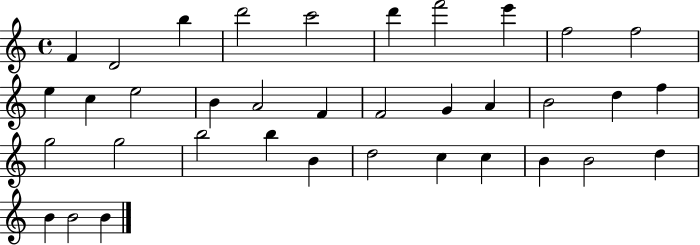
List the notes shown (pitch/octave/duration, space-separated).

F4/q D4/h B5/q D6/h C6/h D6/q F6/h E6/q F5/h F5/h E5/q C5/q E5/h B4/q A4/h F4/q F4/h G4/q A4/q B4/h D5/q F5/q G5/h G5/h B5/h B5/q B4/q D5/h C5/q C5/q B4/q B4/h D5/q B4/q B4/h B4/q